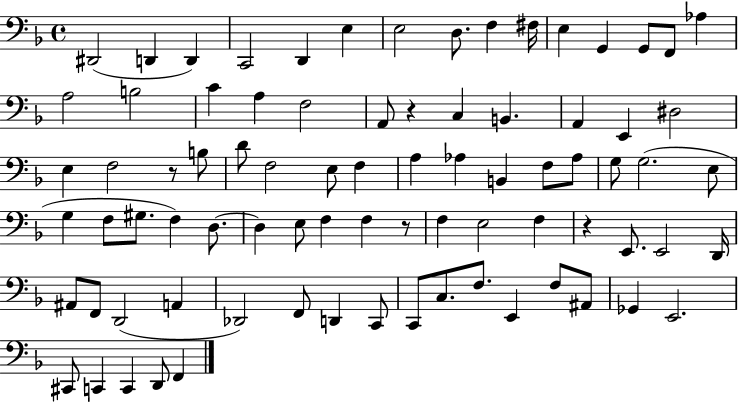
{
  \clef bass
  \time 4/4
  \defaultTimeSignature
  \key f \major
  dis,2( d,4 d,4) | c,2 d,4 e4 | e2 d8. f4 fis16 | e4 g,4 g,8 f,8 aes4 | \break a2 b2 | c'4 a4 f2 | a,8 r4 c4 b,4. | a,4 e,4 dis2 | \break e4 f2 r8 b8 | d'8 f2 e8 f4 | a4 aes4 b,4 f8 aes8 | g8 g2.( e8 | \break g4 f8 gis8. f4) d8.~ | d4 e8 f4 f4 r8 | f4 e2 f4 | r4 e,8. e,2 d,16 | \break ais,8 f,8 d,2( a,4 | des,2) f,8 d,4 c,8 | c,8 c8. f8. e,4 f8 ais,8 | ges,4 e,2. | \break cis,8 c,4 c,4 d,8 f,4 | \bar "|."
}